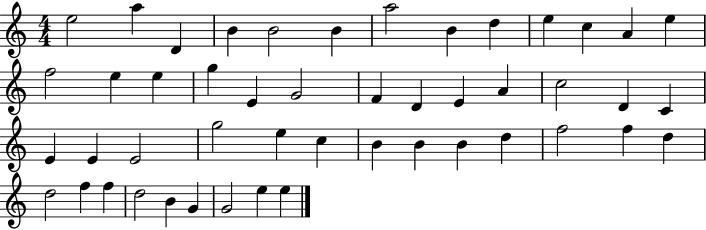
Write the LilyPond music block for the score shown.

{
  \clef treble
  \numericTimeSignature
  \time 4/4
  \key c \major
  e''2 a''4 d'4 | b'4 b'2 b'4 | a''2 b'4 d''4 | e''4 c''4 a'4 e''4 | \break f''2 e''4 e''4 | g''4 e'4 g'2 | f'4 d'4 e'4 a'4 | c''2 d'4 c'4 | \break e'4 e'4 e'2 | g''2 e''4 c''4 | b'4 b'4 b'4 d''4 | f''2 f''4 d''4 | \break d''2 f''4 f''4 | d''2 b'4 g'4 | g'2 e''4 e''4 | \bar "|."
}